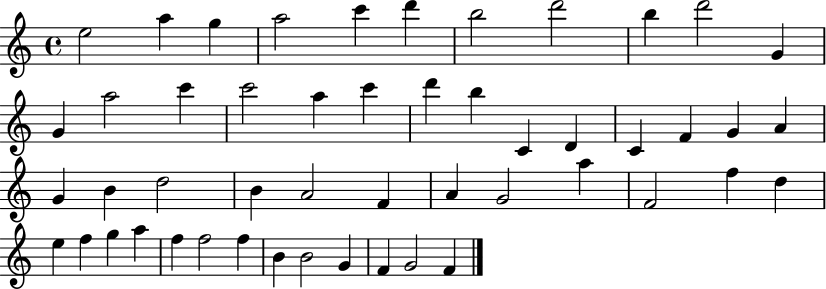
X:1
T:
M:C
L:1/8
K:C
e4 a2 g2 | a4 c'2 d'2 | b4 d'4 | b2 d'4 G2 |
G2 a4 c'2 | c'4 a2 c'2 | d'2 b2 C2 D2 | C2 F2 G2 A2 |
G2 B2 d4 | B2 A4 F2 | A2 G4 a2 | F4 f2 d2 |
e2 f2 g2 a2 | f2 f4 f2 | B2 B4 G2 | F2 G4 F2 |]